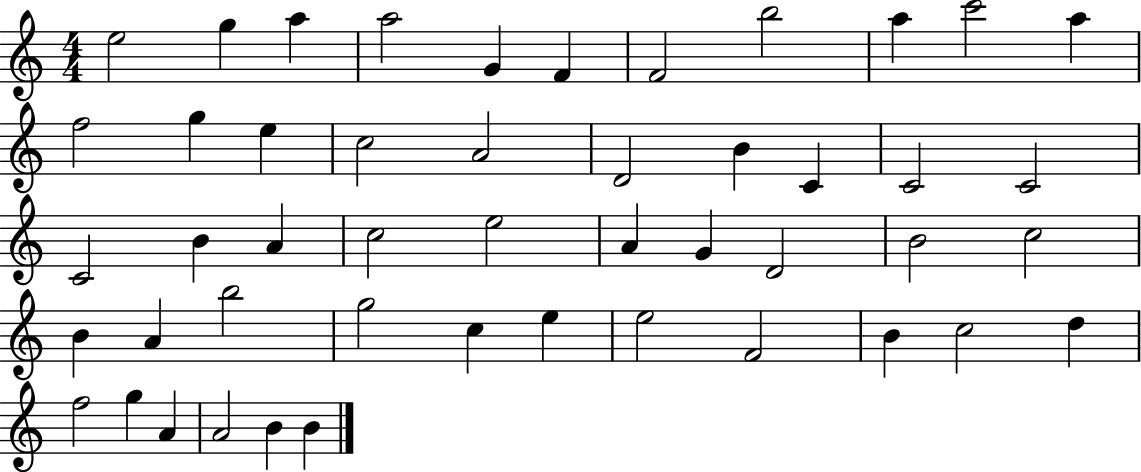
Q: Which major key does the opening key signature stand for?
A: C major